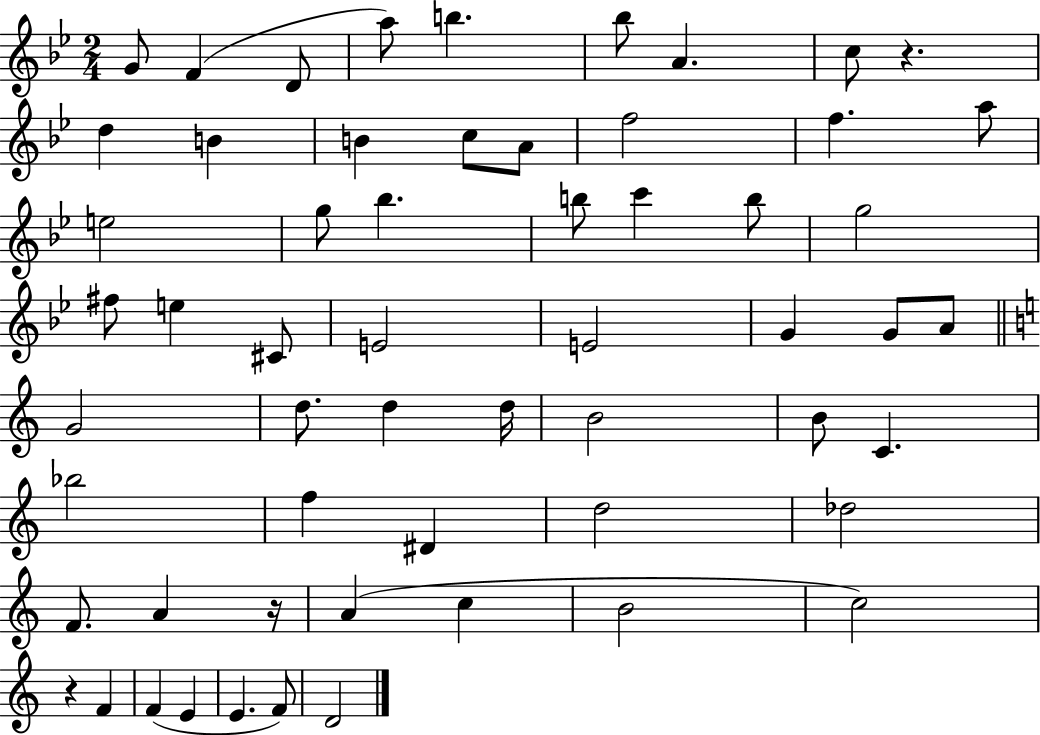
G4/e F4/q D4/e A5/e B5/q. Bb5/e A4/q. C5/e R/q. D5/q B4/q B4/q C5/e A4/e F5/h F5/q. A5/e E5/h G5/e Bb5/q. B5/e C6/q B5/e G5/h F#5/e E5/q C#4/e E4/h E4/h G4/q G4/e A4/e G4/h D5/e. D5/q D5/s B4/h B4/e C4/q. Bb5/h F5/q D#4/q D5/h Db5/h F4/e. A4/q R/s A4/q C5/q B4/h C5/h R/q F4/q F4/q E4/q E4/q. F4/e D4/h